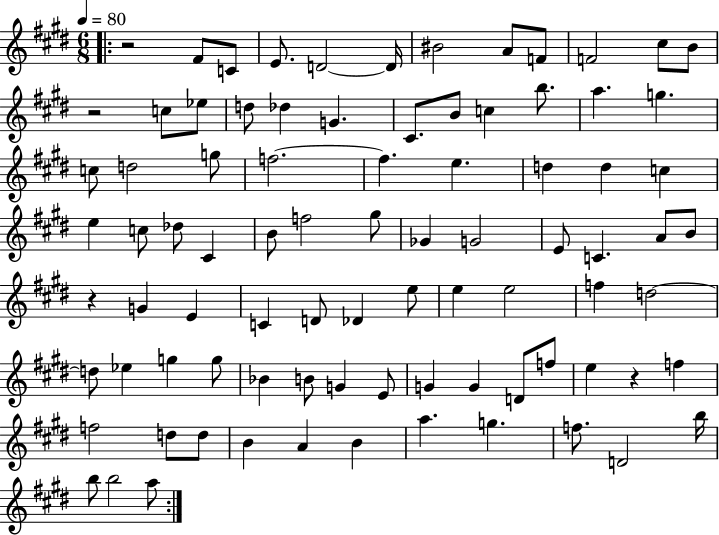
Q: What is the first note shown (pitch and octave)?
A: F#4